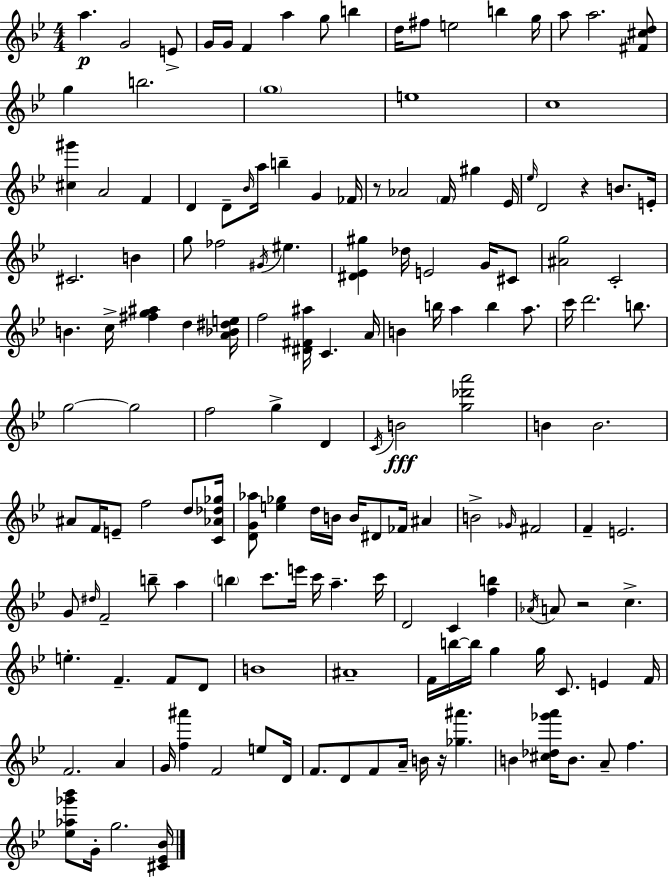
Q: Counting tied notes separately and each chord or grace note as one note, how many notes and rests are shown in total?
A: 156